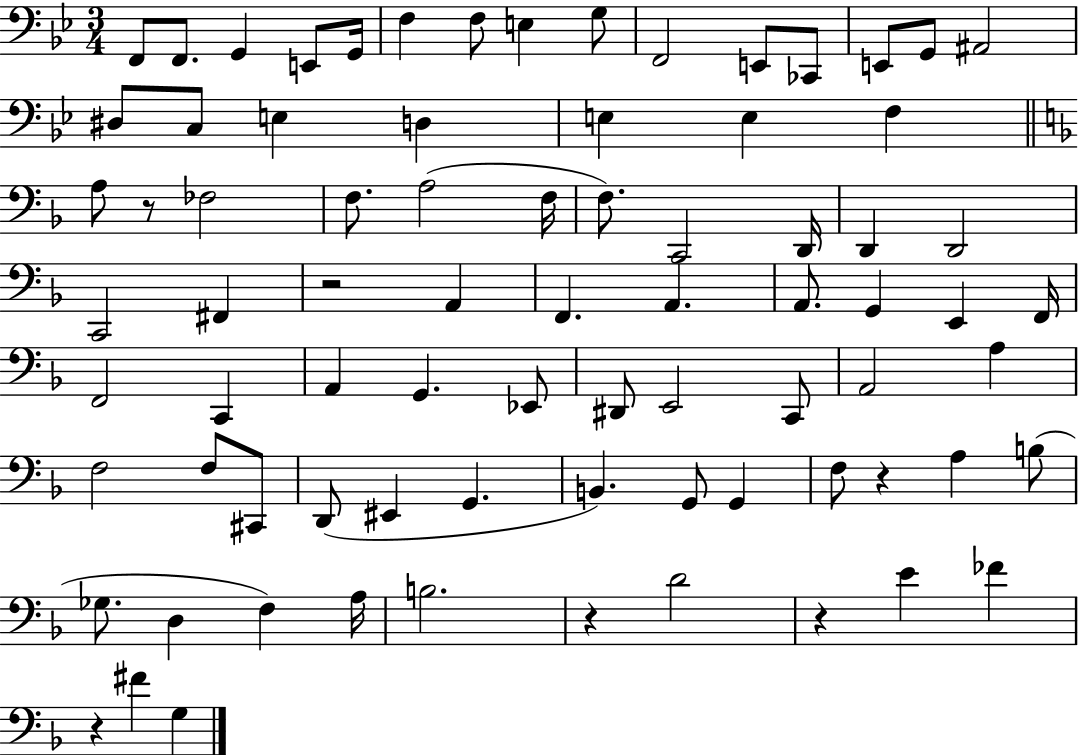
F2/e F2/e. G2/q E2/e G2/s F3/q F3/e E3/q G3/e F2/h E2/e Cb2/e E2/e G2/e A#2/h D#3/e C3/e E3/q D3/q E3/q E3/q F3/q A3/e R/e Fb3/h F3/e. A3/h F3/s F3/e. C2/h D2/s D2/q D2/h C2/h F#2/q R/h A2/q F2/q. A2/q. A2/e. G2/q E2/q F2/s F2/h C2/q A2/q G2/q. Eb2/e D#2/e E2/h C2/e A2/h A3/q F3/h F3/e C#2/e D2/e E#2/q G2/q. B2/q. G2/e G2/q F3/e R/q A3/q B3/e Gb3/e. D3/q F3/q A3/s B3/h. R/q D4/h R/q E4/q Fb4/q R/q F#4/q G3/q